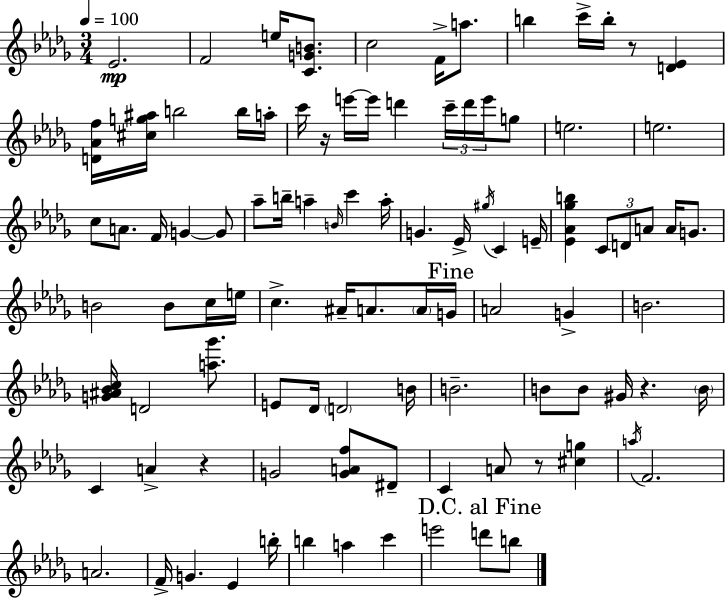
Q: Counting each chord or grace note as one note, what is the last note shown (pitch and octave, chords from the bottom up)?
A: B5